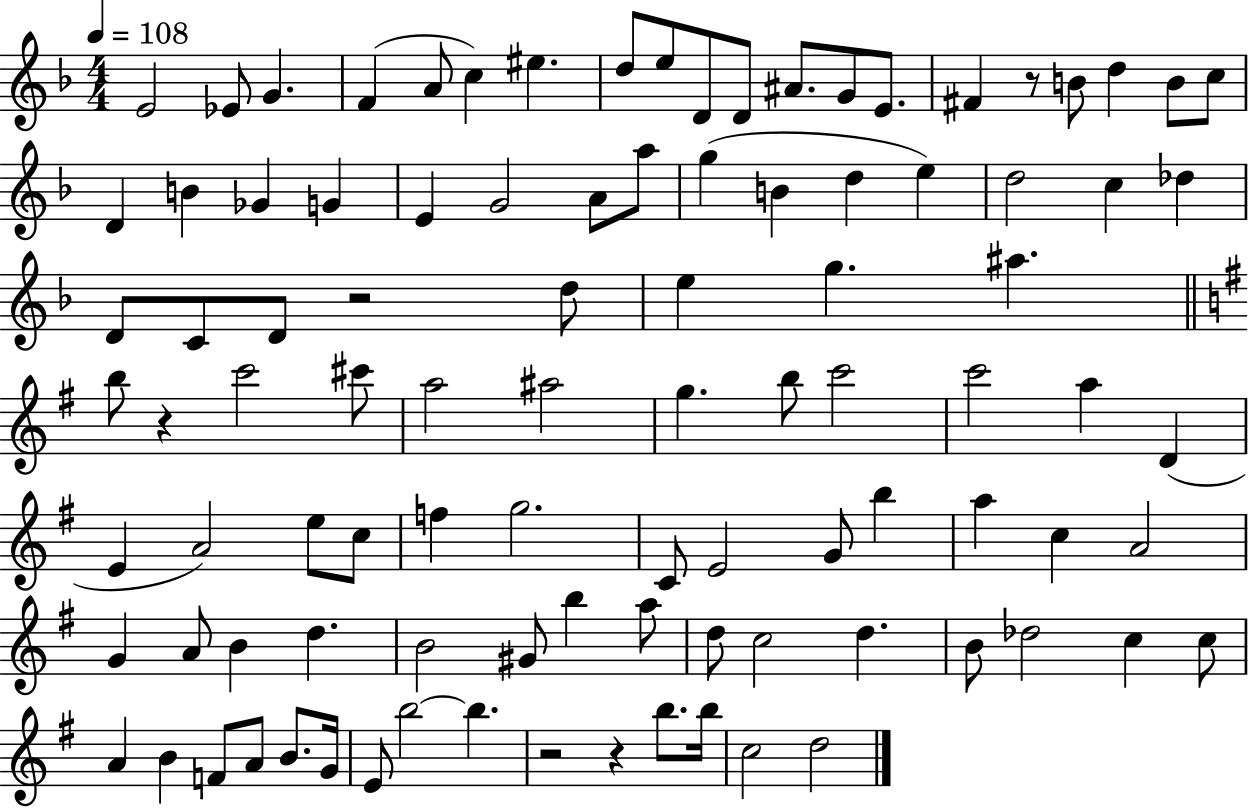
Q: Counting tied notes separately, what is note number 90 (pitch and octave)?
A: B5